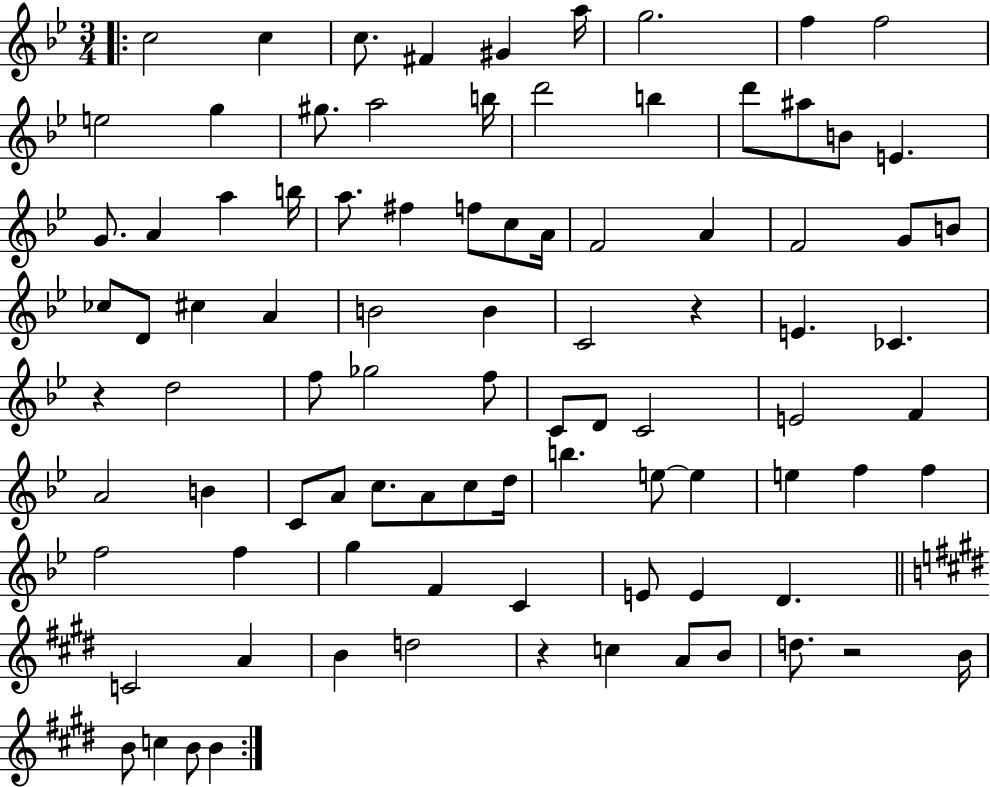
X:1
T:
M:3/4
L:1/8
K:Bb
|: c4 c2 | c3/2 ^F2 ^G2 a/2 | g6 | f2 f4 |
=e4 g2 | ^g3/2 a4 =b/2 | d'4 =b2 | d' ^a =B =E3 |
G3/2 A2 a2 =b/2 | a3/2 ^f2 =f c A/2 | F4 A2 | F4 G =B |
_c D ^c2 A2 | =B4 =B2 | C4 z2 | =E3 _C3 |
z2 d4 | f _g4 f | C D C4 | =E4 F2 |
A4 =B2 | C A c3/2 A c d/2 | =b3 =e- =e2 | =e2 f2 f2 |
f4 f2 | g2 F2 C2 | =E =E2 D3 ||
K:E
=C4 A2 | B2 =d4 | z2 =c2 A B | =d3/2 z4 B/2 |
B =c2 B B2 :|